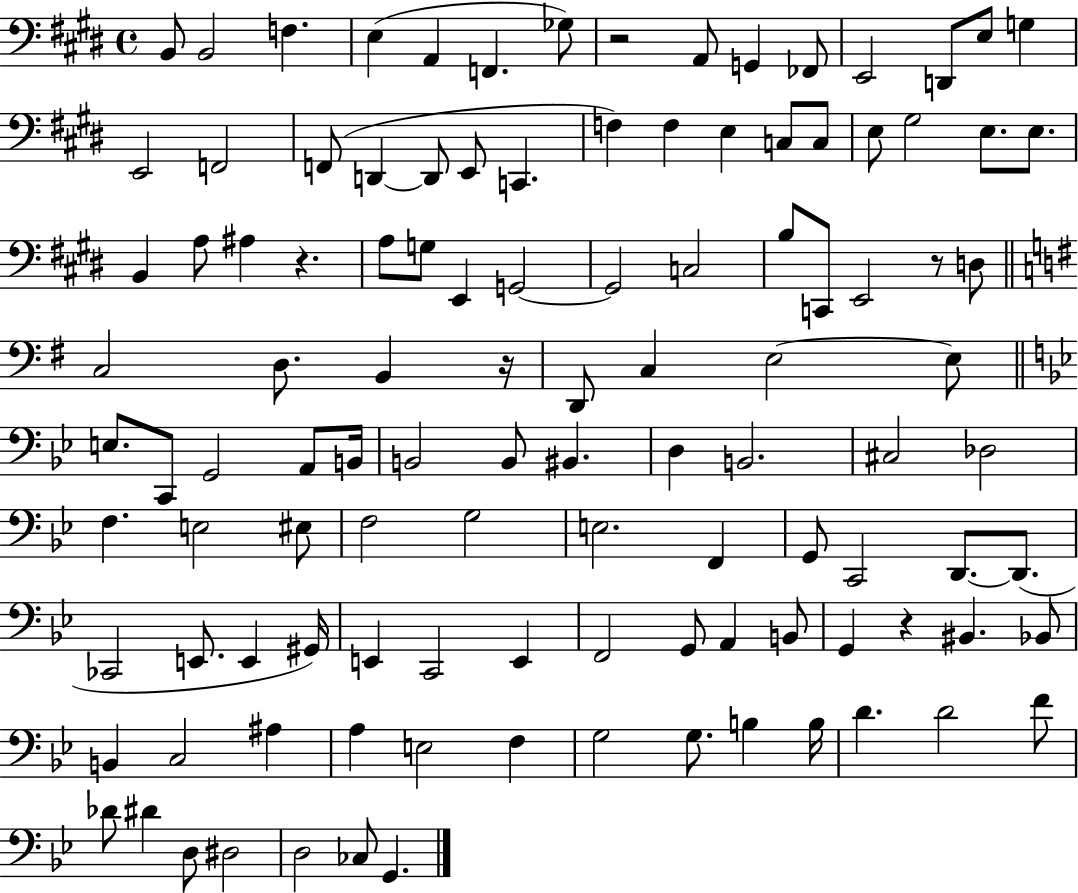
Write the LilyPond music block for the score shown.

{
  \clef bass
  \time 4/4
  \defaultTimeSignature
  \key e \major
  b,8 b,2 f4. | e4( a,4 f,4. ges8) | r2 a,8 g,4 fes,8 | e,2 d,8 e8 g4 | \break e,2 f,2 | f,8( d,4~ d,8 e,8 c,4. | f4) f4 e4 c8 c8 | e8 gis2 e8. e8. | \break b,4 a8 ais4 r4. | a8 g8 e,4 g,2~ | g,2 c2 | b8 c,8 e,2 r8 d8 | \break \bar "||" \break \key g \major c2 d8. b,4 r16 | d,8 c4 e2~ e8 | \bar "||" \break \key bes \major e8. c,8 g,2 a,8 b,16 | b,2 b,8 bis,4. | d4 b,2. | cis2 des2 | \break f4. e2 eis8 | f2 g2 | e2. f,4 | g,8 c,2 d,8.~ d,8.( | \break ces,2 e,8. e,4 gis,16) | e,4 c,2 e,4 | f,2 g,8 a,4 b,8 | g,4 r4 bis,4. bes,8 | \break b,4 c2 ais4 | a4 e2 f4 | g2 g8. b4 b16 | d'4. d'2 f'8 | \break des'8 dis'4 d8 dis2 | d2 ces8 g,4. | \bar "|."
}